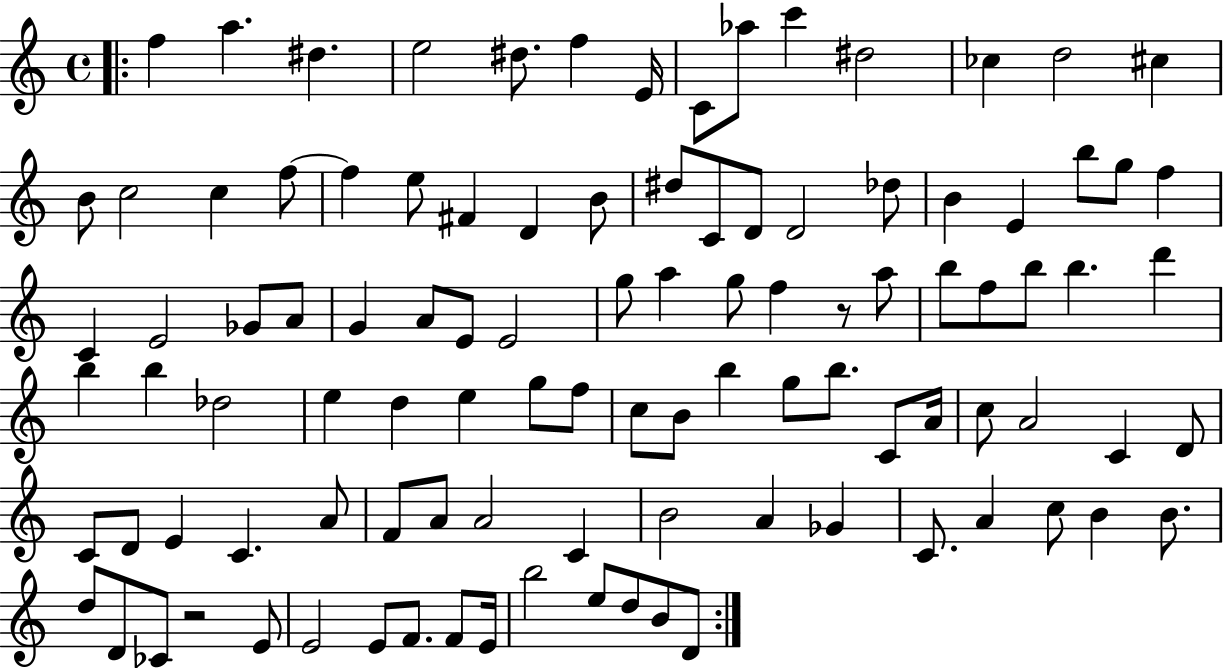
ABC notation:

X:1
T:
M:C
L:1/8
K:C
|: f2 a3 ^d3 | e4 ^d3/2 f2 E/2 | C _a c'2 ^d4 | _c2 d4 ^c2 |
B c4 c2 f- | f2 e ^F2 D2 B | ^d C =D =D4 _d | B2 E2 b g f2 |
C2 E4 _G A | G2 A E E4 | g a2 g f2 z a | b f b b3 d'2 |
b2 b2 _d4 | e2 d2 e2 g f | c B b2 g b3/2 C A/2 | c A4 C2 D |
C D E2 C3 A | F A A4 C2 | B4 A2 _G2 | C3/2 A2 c B2 B3/2 |
d D _C z4 E | E4 E F3/2 F E/2 | b4 e d B D :|